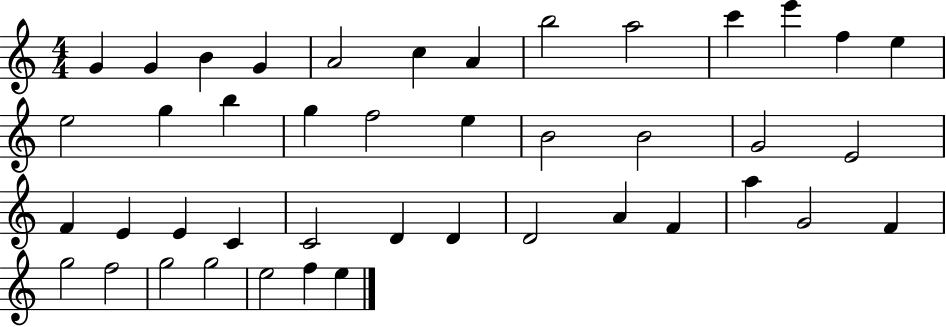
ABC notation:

X:1
T:
M:4/4
L:1/8
K:C
G2 G2 B2 G2 | A4 c2 A2 | b4 a4 | c'2 e'2 f2 e2 |
e4 g2 b2 | g2 f4 e2 | B4 B4 | G4 E4 |
F2 E2 E2 C2 | C4 D2 D2 | D4 A2 F2 | a2 G4 F2 |
g4 f4 | g4 g4 | e4 f2 e2 |]